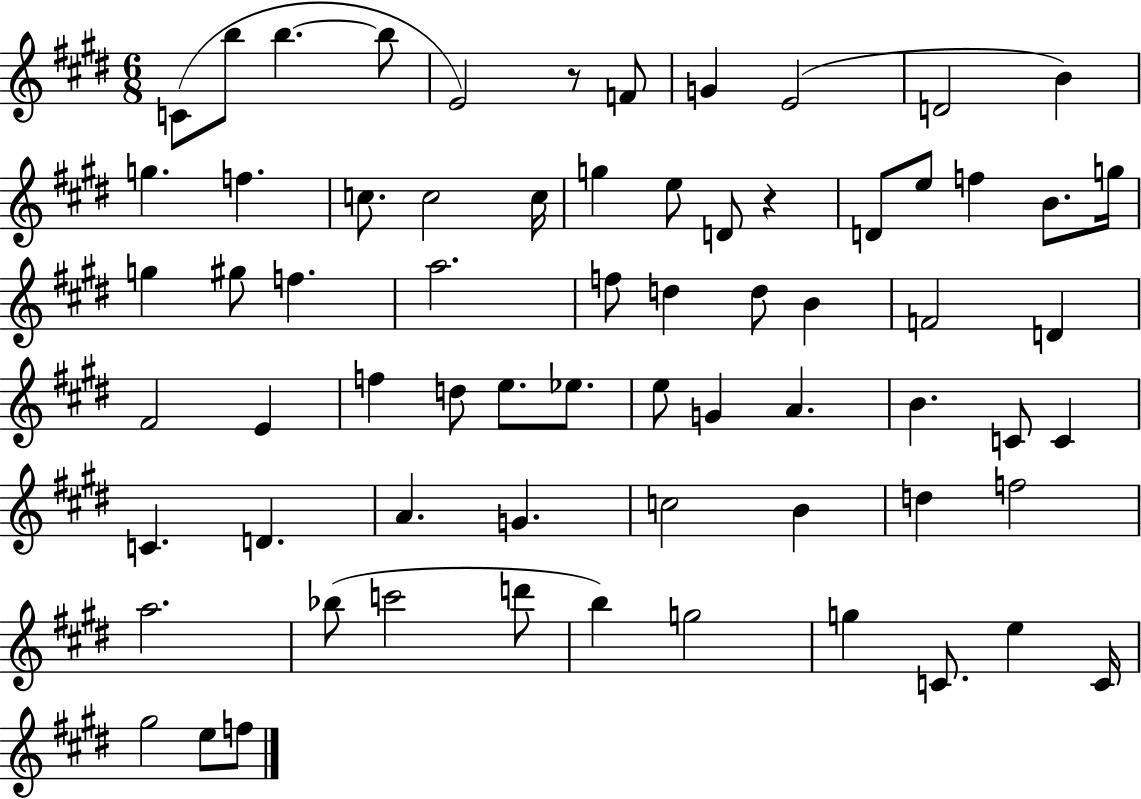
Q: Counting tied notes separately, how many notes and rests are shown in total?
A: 68